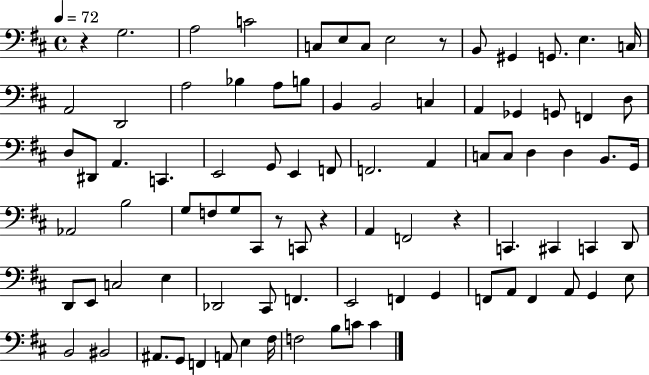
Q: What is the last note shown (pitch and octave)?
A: C4